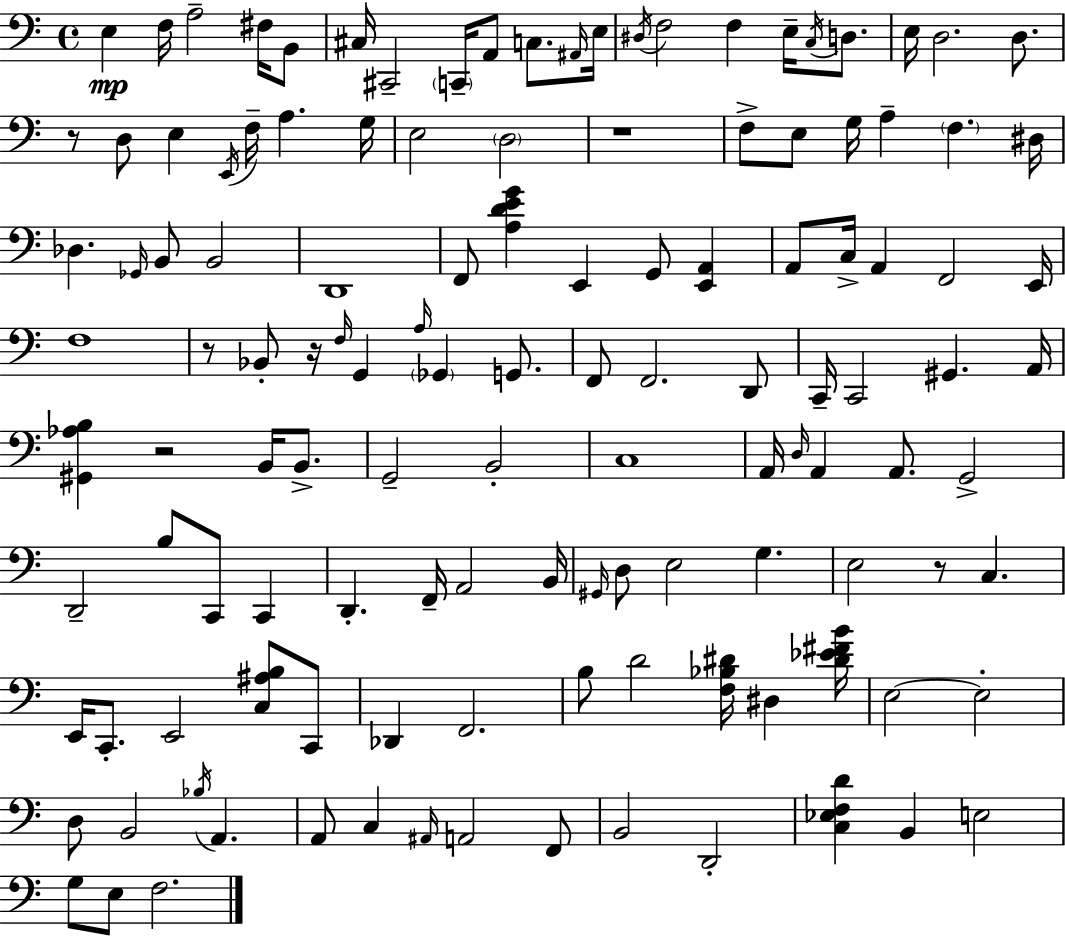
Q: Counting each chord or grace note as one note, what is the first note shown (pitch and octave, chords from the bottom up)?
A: E3